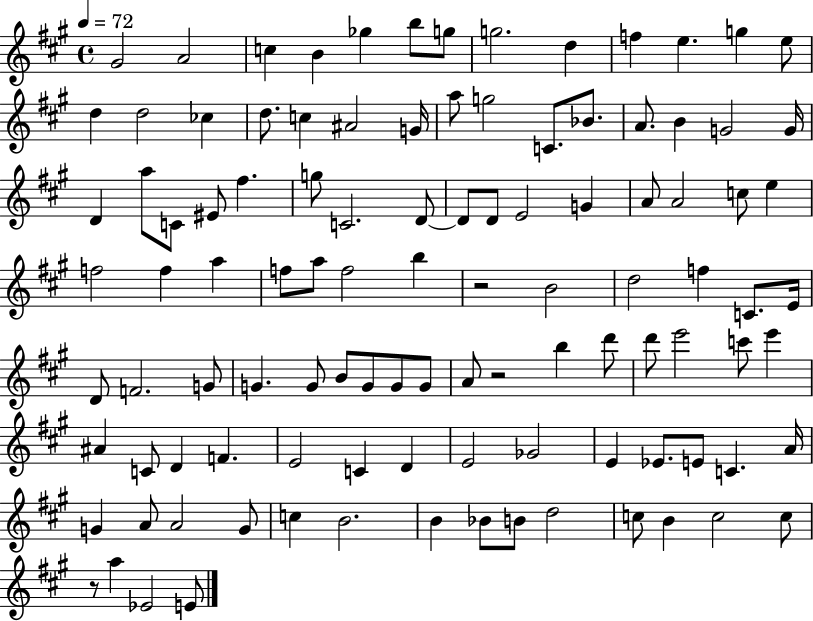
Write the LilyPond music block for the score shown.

{
  \clef treble
  \time 4/4
  \defaultTimeSignature
  \key a \major
  \tempo 4 = 72
  gis'2 a'2 | c''4 b'4 ges''4 b''8 g''8 | g''2. d''4 | f''4 e''4. g''4 e''8 | \break d''4 d''2 ces''4 | d''8. c''4 ais'2 g'16 | a''8 g''2 c'8. bes'8. | a'8. b'4 g'2 g'16 | \break d'4 a''8 c'8 eis'8 fis''4. | g''8 c'2. d'8~ | d'8 d'8 e'2 g'4 | a'8 a'2 c''8 e''4 | \break f''2 f''4 a''4 | f''8 a''8 f''2 b''4 | r2 b'2 | d''2 f''4 c'8. e'16 | \break d'8 f'2. g'8 | g'4. g'8 b'8 g'8 g'8 g'8 | a'8 r2 b''4 d'''8 | d'''8 e'''2 c'''8 e'''4 | \break ais'4 c'8 d'4 f'4. | e'2 c'4 d'4 | e'2 ges'2 | e'4 ees'8. e'8 c'4. a'16 | \break g'4 a'8 a'2 g'8 | c''4 b'2. | b'4 bes'8 b'8 d''2 | c''8 b'4 c''2 c''8 | \break r8 a''4 ees'2 e'8 | \bar "|."
}